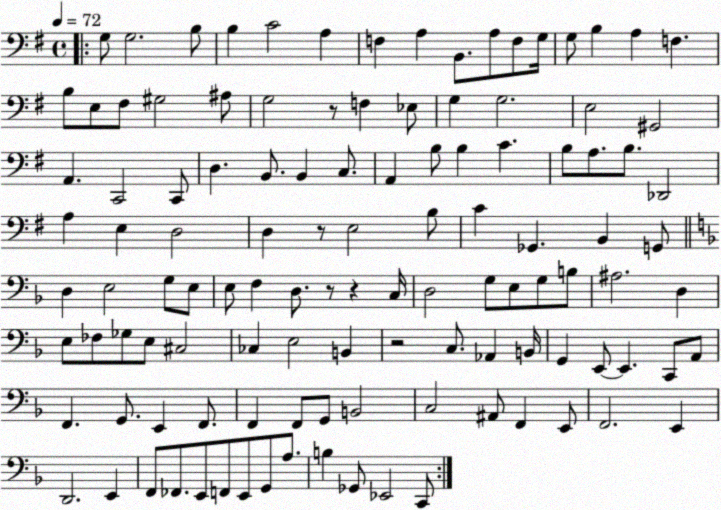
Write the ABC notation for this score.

X:1
T:
M:C
L:1/8
Q:1/4=72
K:G clef=bass
|: G, G,6 B, | B,2 C4 A,2 | =F,2 A,2 B,,3/2 A, =F, G,/2 | G, B,2 A,2 =F,3 |
B, E, F, ^G,4 ^A, | G,4 z =F,2 _E, | G,2 G,6 | E,4 ^G,,4 |
A,,3 C,,4 C,, | D,3 B,,3/2 B,,2 C,3/2 | A,,2 B, B,2 C3 | B, A,3/2 B,3/2 _D,,4 |
A,2 E,2 D,4 | D,2 z E,4 B, | C2 _G,,3 B,,2 =G,, ||
K:F clef=bass
D,2 E,4 G, E, | E, F,2 D,3/2 z z2 C,/2 | D,4 G, E, G, =B, | ^A,6 D,2 |
E, _F, _G, E, ^C,4 | _C,2 E,4 =B,,2 | z4 C,3/2 _A,,2 =B,,/2 | G,,2 E,,- E,,3 C,, A,, |
F,,3 G,,3/2 E,,2 F,,3/2 | F,,2 F,, G,, =B,,4 | C,4 ^A,, F,,2 E,, | F,,6 E,,2 |
D,,6 E,,2 | F,, _F,,3/2 E,, =F,, E,, G,, A,3/2 | =B,2 _G,, _E,,4 C,, :|